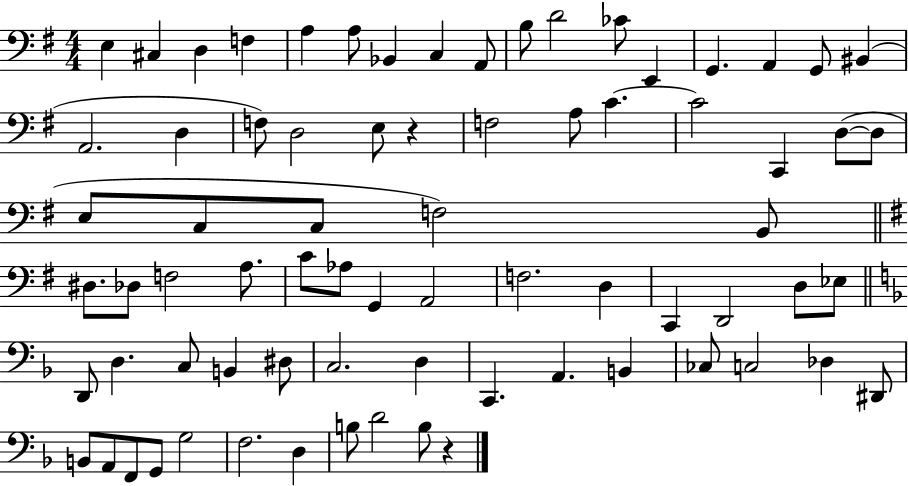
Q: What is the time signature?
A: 4/4